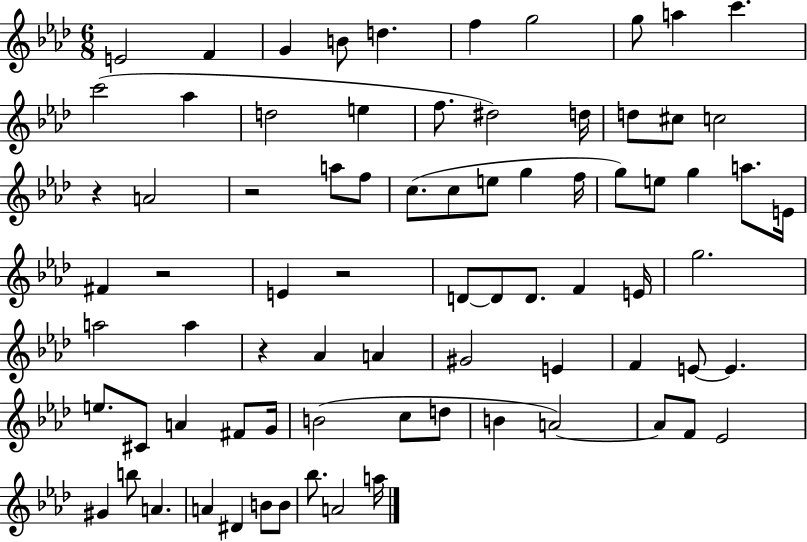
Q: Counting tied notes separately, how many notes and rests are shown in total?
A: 78